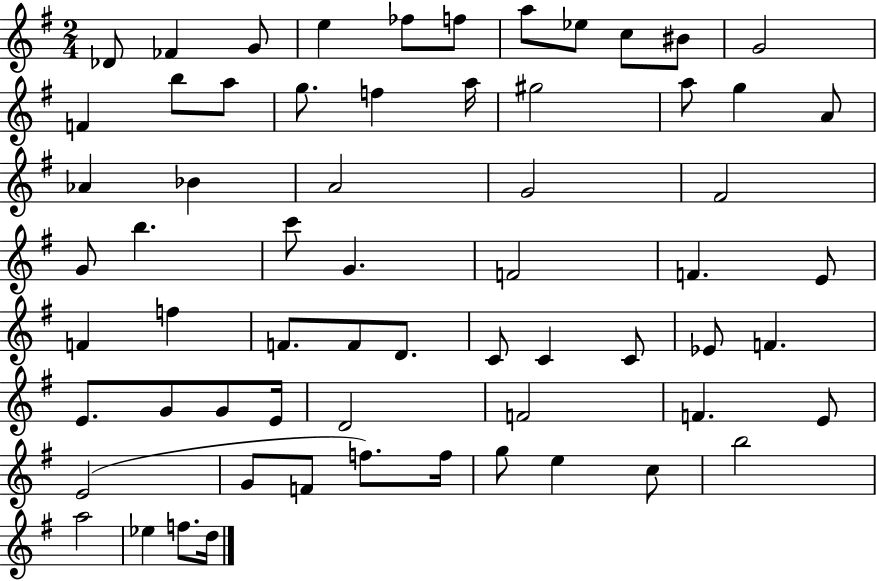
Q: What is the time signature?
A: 2/4